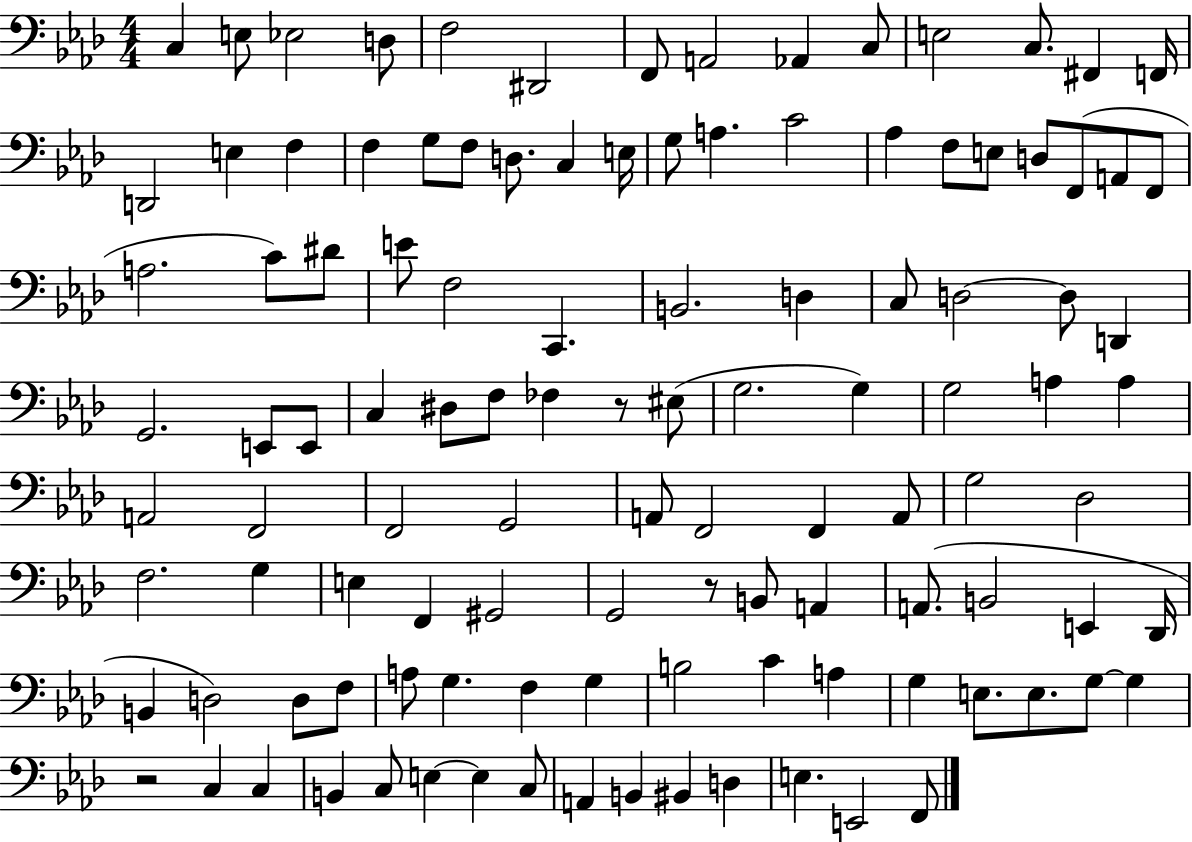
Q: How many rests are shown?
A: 3